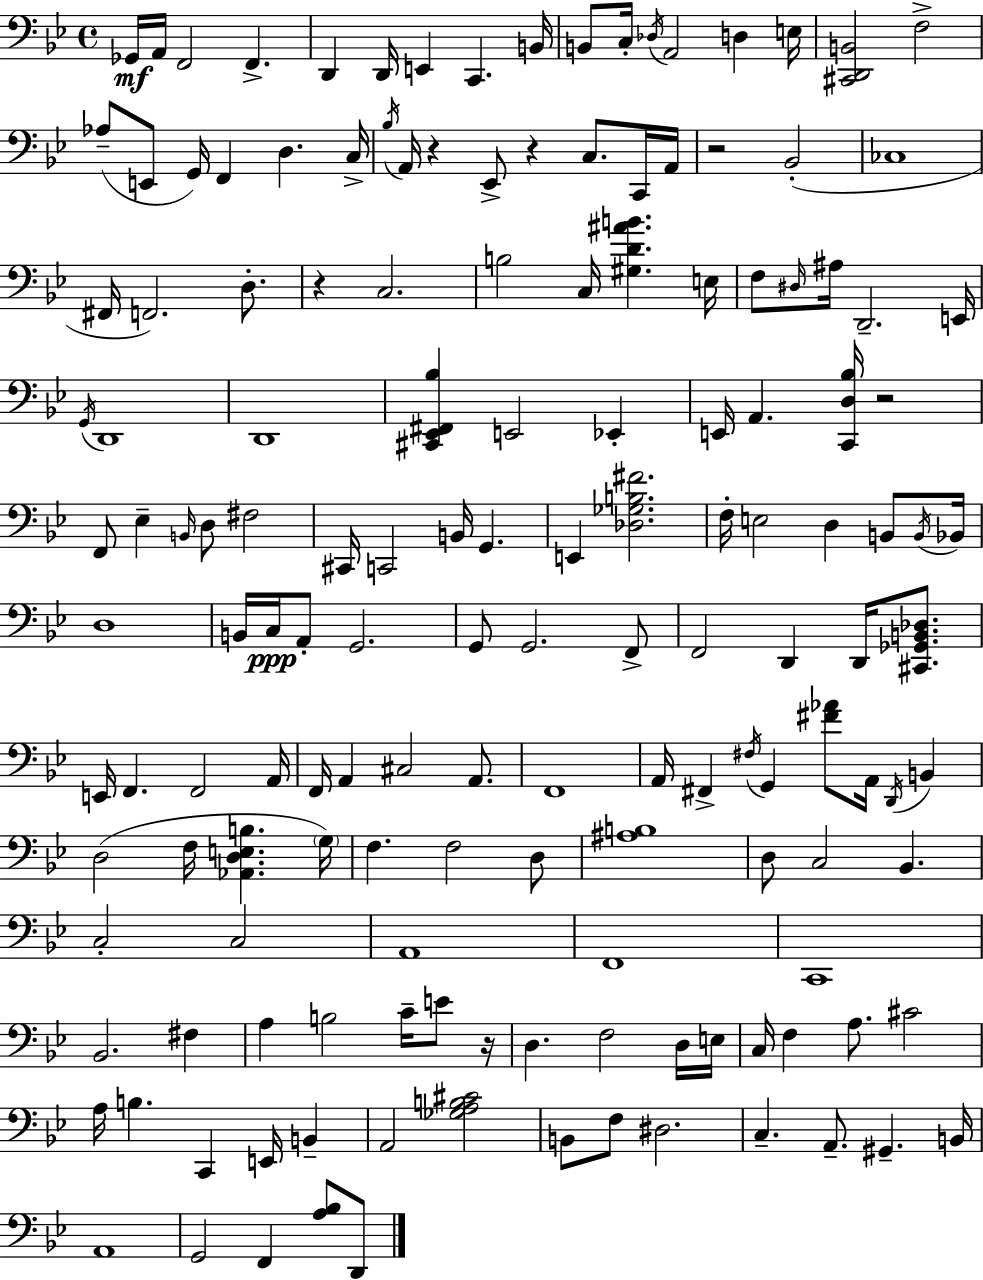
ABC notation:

X:1
T:
M:C
L:1/8
K:Gm clef=bass
!mf!_G,,/2 A,,/2 F,,4 !accent!F,,3 | D,,2 D,,/2 =E,,2 C,,3 =B,,/2 | =B,, .C,/2 {/_D,/2} A,,4 =D,2 =E,/2 | [^C,,D,,=B,,]4 !accent!F,4 |
(!tenuto!_A, =E,, G,,/2) F,,2 D,3 !accent!C,/2 | {/B,/2} A,,/2 z2 !accent!E,, z2 C,3/2 C,,/2 A,,/2 | z4 (.B,,4 | _C,8 |
^F,,/2 =F,,6) .D,3/2 | z2 C,6 | =B,4 C,/2 [^G,D^A=B]3 =E,/2 | F, {^D,/2} ^A,/2 !tenuto!=D,,6 =E,,/2 |
{/G,,/2} D,,8 | D,,8 | [^C,,E,,^F,,B,]2 =E,,4 ._E,,2 | =E,,/2 A,,3 [C,,D,B,]/2 z4 |
F,, !tenuto!E,2 {=B,,/2} D, ^F,4 | ^C,,/2 =C,,4 =B,,/2 G,,3 | =E,,2 [_D,_G,=B,^F]6 | .F,/2 =E,4 D,2 =B,, {/=B,,/2} _B,,/2 |
D,8 | =B,,/2 !ppp!C,/2 .A,, G,,6 | G,, G,,6 !accent!F,, | F,,4 D,,2 D,,/2 [^C,,_G,,=B,,_D,]3/2 |
=E,,/2 F,,3 F,,4 A,,/2 | F,,/2 A,,2 ^C,4 A,,3/2 | F,,8 | A,,/2 !accent!^F,,2 {/^F,/2} G,,2 [^F_A] =A,,/2 {/D,,/2} =B,,2 |
(D,4 F,/2 [_A,,D,=E,=B,]3 G,/2) | F,3 F,4 D, | [^A,=B,]8 | D, C,4 B,,3 |
.C,4 C,4 | A,,8 | F,,8 | C,,8 |
B,,6 ^F,2 | A,2 =B,4 !tenuto!C/2 =E z/2 | D,3 F,4 D,/2 =E,/2 | C,/2 F,2 A,3/2 ^C4 |
A,/2 =B,3 C,,2 =E,,/2 !tenuto!=B,,2 | A,,4 [_G,A,=B,^C]4 | =B,, F, ^D,6 | !tenuto!C,3 !tenuto!A,,3/2 !tenuto!^G,,3 =B,,/2 |
A,,8 | G,,4 F,,2 [A,B,] D,, |]